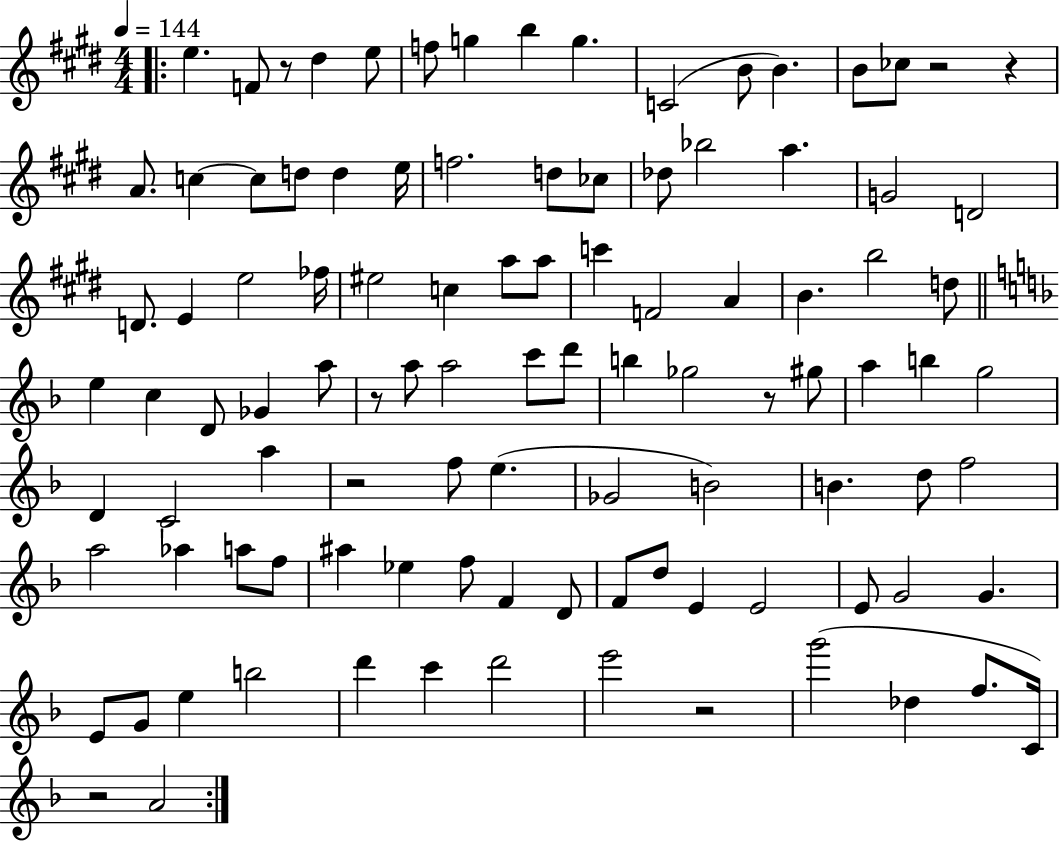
X:1
T:
M:4/4
L:1/8
Q:1/4=144
K:E
|: e3 =F z d2 e | =f =g2 b2 =g3 | (=C4 B B3) | B _c z4 z2 |
A3/2 =c2- =c =d =d2 e/2 | =f6 =d _c | _d _b4 a3 | =G4 =D4 |
=D3/2 E2 e4 _f/2 | ^e4 =c2 a a | =c'2 =F4 A2 | B3 b4 =d ||
K:Dm
e2 c2 D _G2 a | z a a4 c' d' | =b2 _g4 z ^g | a2 =b2 g4 |
D2 C4 a2 | z4 f (e3 | _G4 =B4) | =B3 d f4 |
a4 _a2 =a f | ^a2 _e2 f F2 D | F d E2 E4 | E G4 G3 |
E G e2 =b4 | d'2 c'2 d'4 | e'4 z4 | (g'4 _d2 f3/2 C/2) |
z4 A4 :|